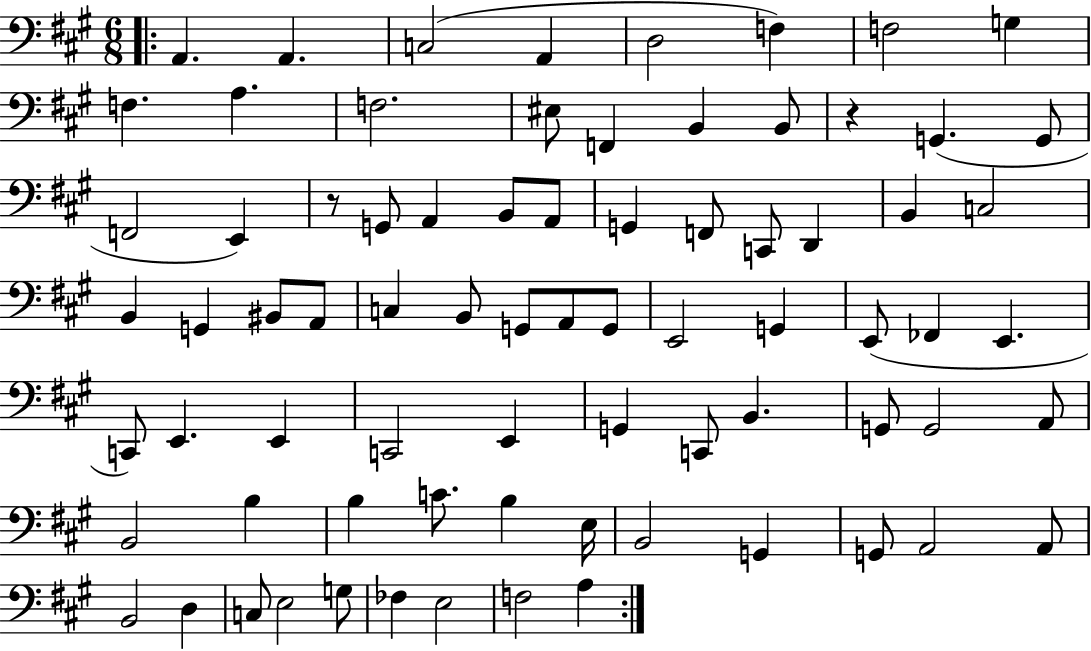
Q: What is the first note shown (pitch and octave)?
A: A2